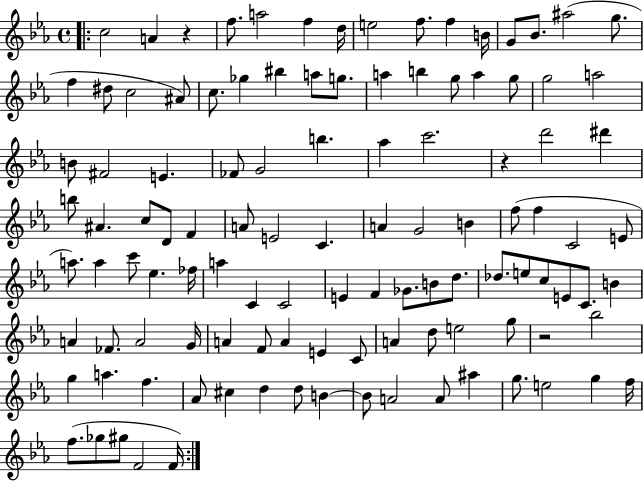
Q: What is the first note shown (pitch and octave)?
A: C5